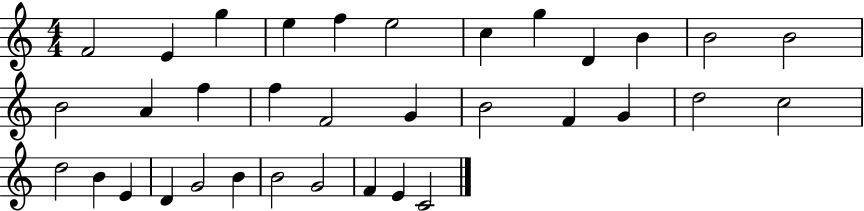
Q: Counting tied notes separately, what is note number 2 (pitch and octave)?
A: E4